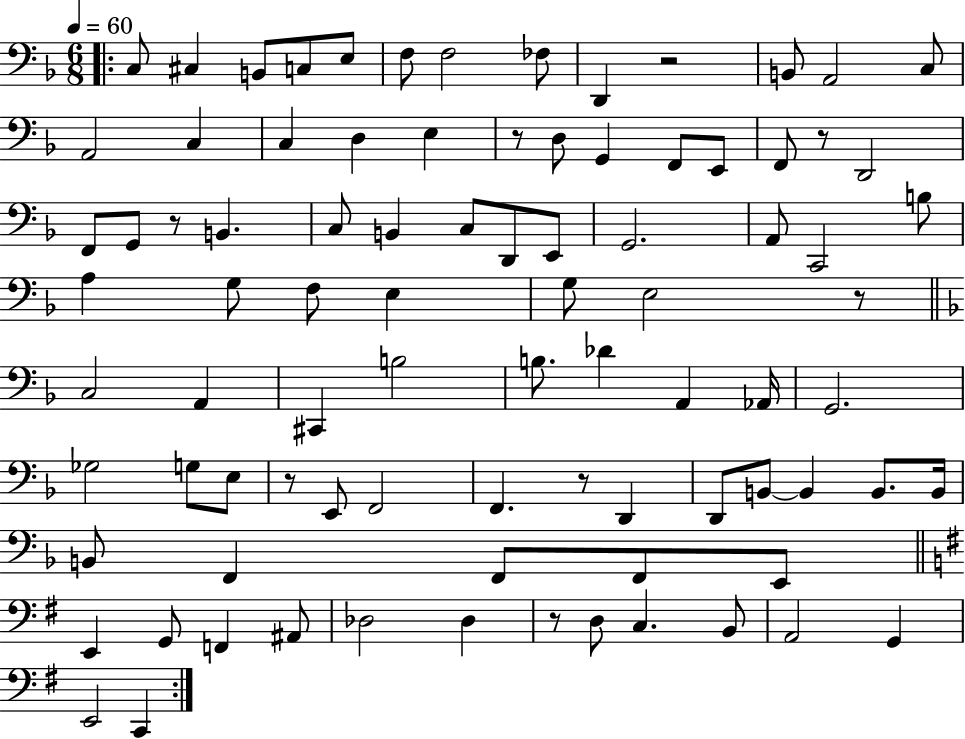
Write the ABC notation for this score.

X:1
T:
M:6/8
L:1/8
Q:1/4=60
K:F clef=bass
|: C, ^C,2 =B,, =C, E, | F, F,4 _F, | D,,2 z4 | =B,, A,,4 C, |
A,,4 C,2 | C,2 D,2 E,2 | z D, G,,2 F,, E,, | F,, z D,,4 |
F,, G,, z =B,,3 | C, =B,,2 C, D,, E,, | G,,6 | A,, C,,4 =B, |
A,2 G, F, E,2 | G, E,4 z ||
K:F clef=bass
C,4 A,,2 | ^C,,2 =B,4 | =B,3/2 _D2 A,,2 _A,,/2 | G,,6 |
_G,4 =G, E, | z E,, F,,4 | F,,3 z D,,2 | D,, =B,,- =B,,2 =B,,3/2 =B,,/2 |
=B,, F,,2 F,, F,, E,, ||
K:G clef=bass
E,,2 G,, =F,,2 ^A,, | _D,4 _D,2 | z D, C,3 B,, | A,,4 G,,2 |
E,,4 C,,2 :|